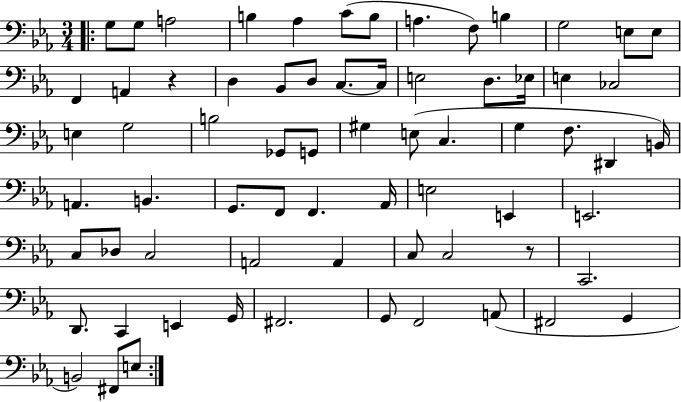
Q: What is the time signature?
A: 3/4